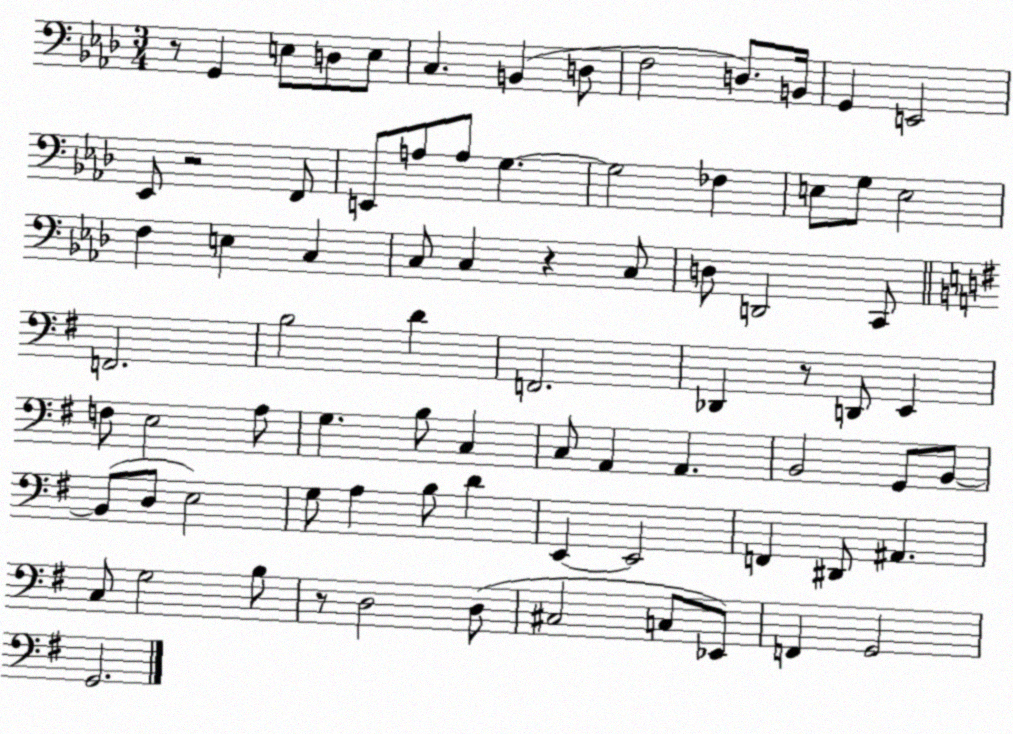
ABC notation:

X:1
T:
M:3/4
L:1/8
K:Ab clef=bass
z G,,2 =E, =D, =E, | C,3 (=B,,2 =D, | F,4 =D,3/2) =B,,/2 | G,,2 =E,,4 |
E,, z4 F,, | =E,, =A, =A, G,3- | G,4 _F,2 | =E, G, =E,4 |
F,2 =E,2 C,2 | C, C,2 z2 C, | =D, =D,,4 C,, ||
K:G clef=bass
=F,,6 | B,4 D2 | =F,,6 | _D,,2 z =D,, E,,2 |
=F, E,4 A, | G,3 B, C,2 | C, A,,2 A,,3 | B,,4 G,, B,,- |
(B,, D, E,4) | G, A,2 B, D2 | E,,2- E,,4 | =F,,2 ^D,, ^A,,3 |
C, G,4 B, | z D,4 (D, | ^C,4 =C, _E,,) | =F,,2 G,,4 |
G,,6 |]